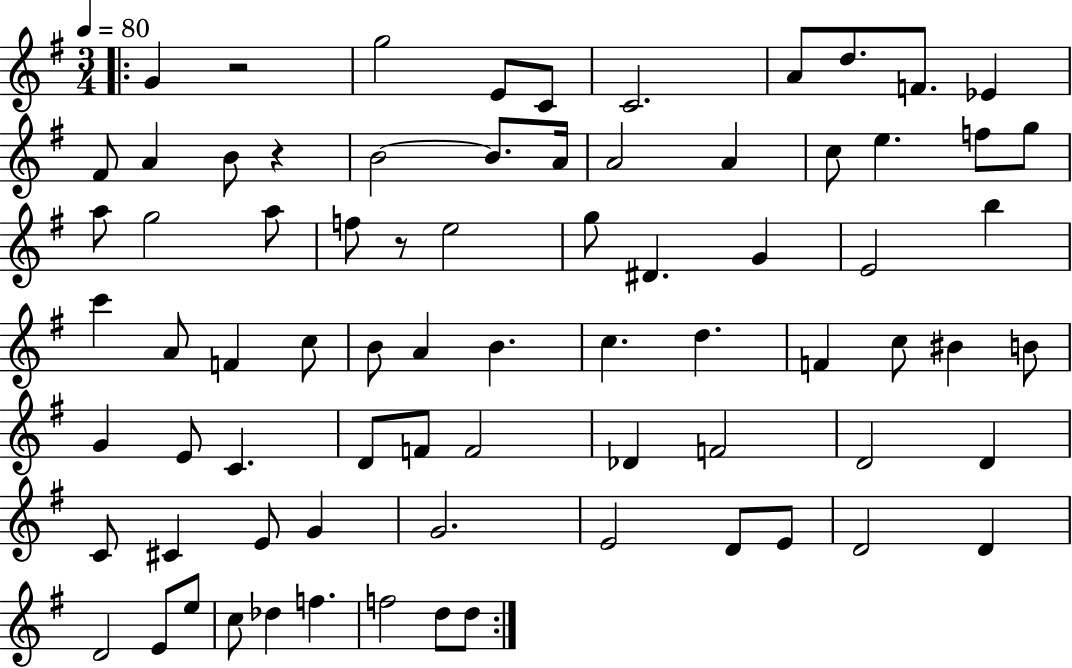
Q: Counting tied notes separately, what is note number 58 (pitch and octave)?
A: G4